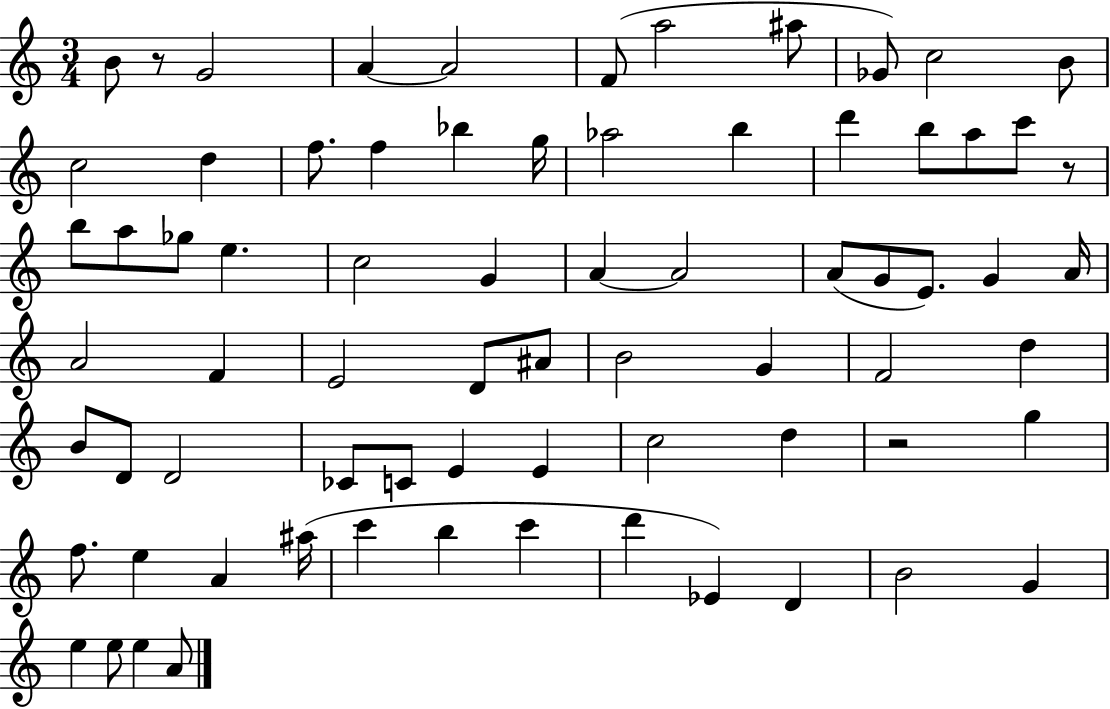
B4/e R/e G4/h A4/q A4/h F4/e A5/h A#5/e Gb4/e C5/h B4/e C5/h D5/q F5/e. F5/q Bb5/q G5/s Ab5/h B5/q D6/q B5/e A5/e C6/e R/e B5/e A5/e Gb5/e E5/q. C5/h G4/q A4/q A4/h A4/e G4/e E4/e. G4/q A4/s A4/h F4/q E4/h D4/e A#4/e B4/h G4/q F4/h D5/q B4/e D4/e D4/h Cb4/e C4/e E4/q E4/q C5/h D5/q R/h G5/q F5/e. E5/q A4/q A#5/s C6/q B5/q C6/q D6/q Eb4/q D4/q B4/h G4/q E5/q E5/e E5/q A4/e